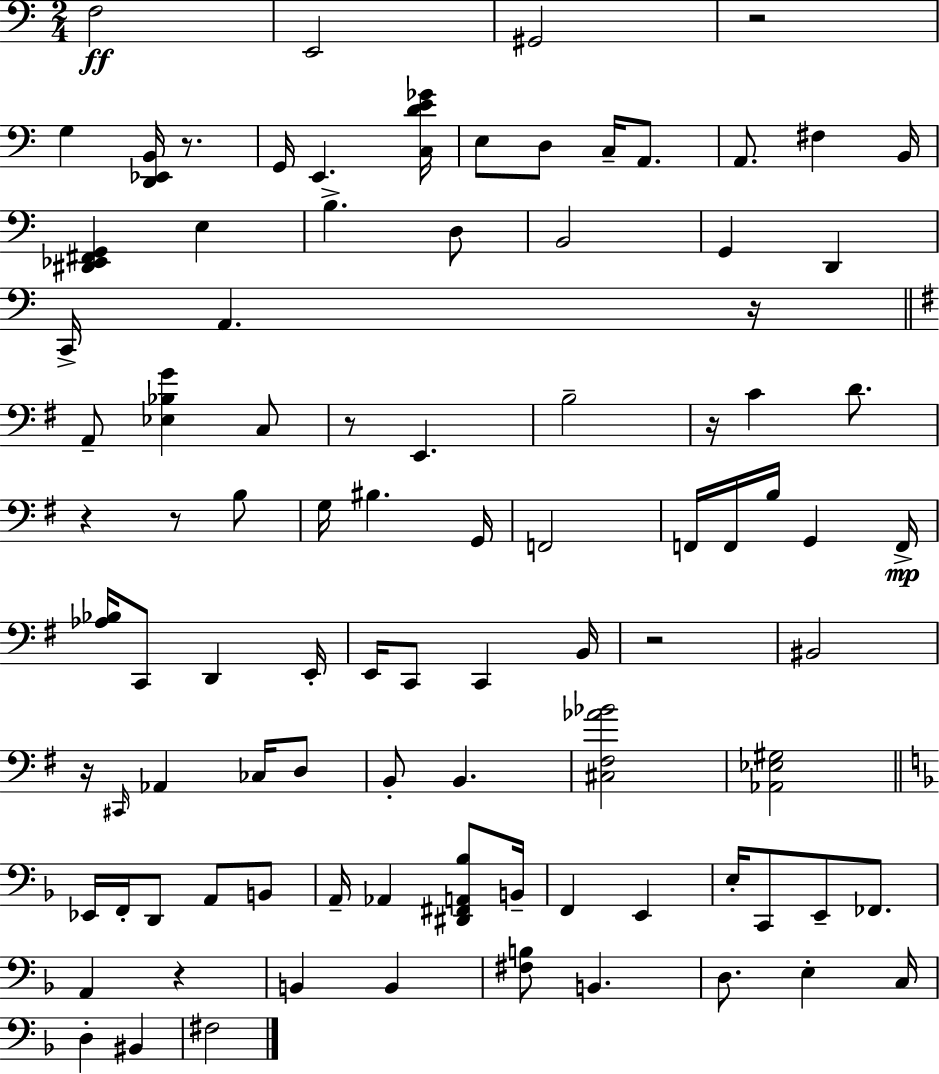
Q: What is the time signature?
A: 2/4